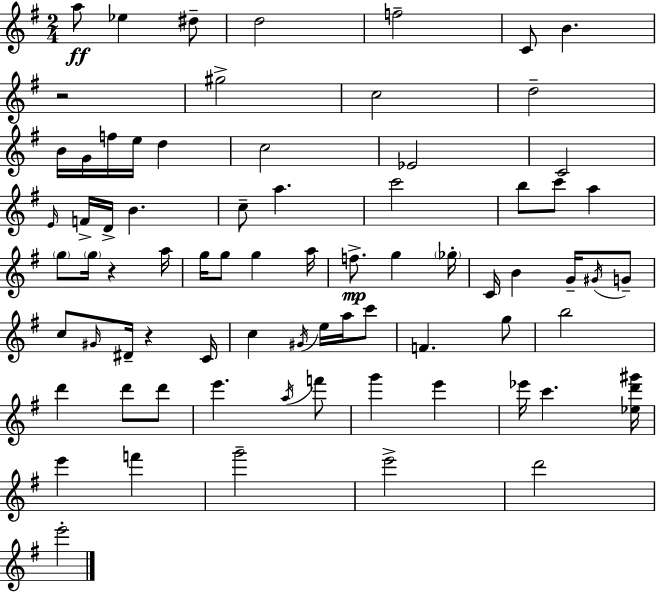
A5/e Eb5/q D#5/e D5/h F5/h C4/e B4/q. R/h G#5/h C5/h D5/h B4/s G4/s F5/s E5/s D5/q C5/h Eb4/h C4/h {E4/s} F4/s D4/s B4/q. C5/e A5/q. C6/h B5/e C6/e A5/q G5/e G5/s R/q A5/s G5/s G5/e G5/q A5/s F5/e. G5/q Gb5/s C4/s B4/q G4/s {G#4/s} G4/e C5/e {G#4/s} D#4/s R/q C4/s C5/q {G#4/s} E5/s A5/s C6/e F4/q. G5/e B5/h D6/q D6/e D6/e E6/q. {A5/s} F6/e G6/q E6/q Eb6/s C6/q. [Eb5,D6,G#6]/s E6/q F6/q G6/h E6/h D6/h E6/h